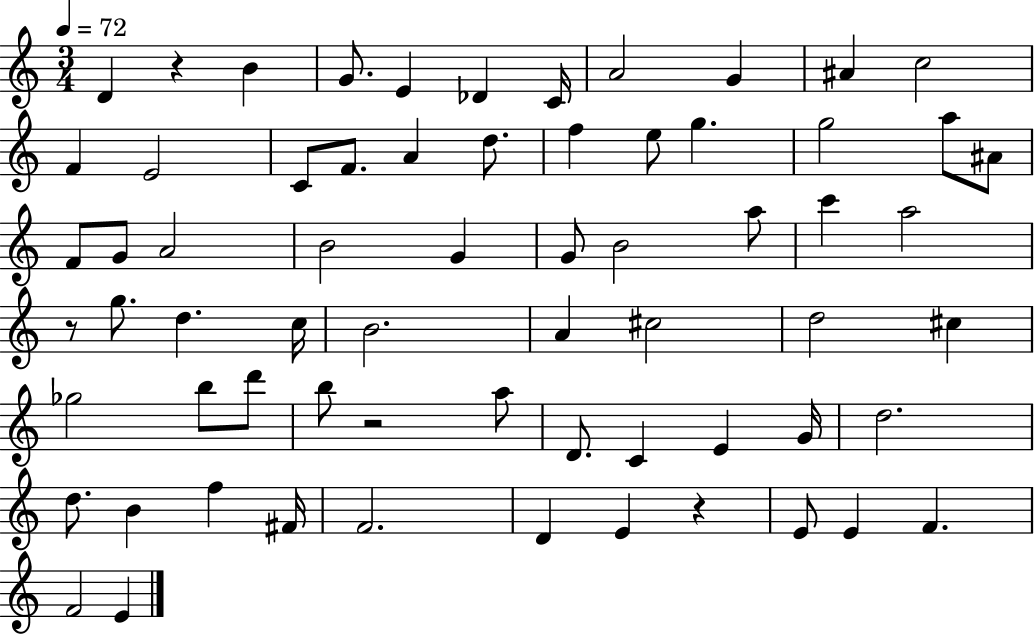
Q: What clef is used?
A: treble